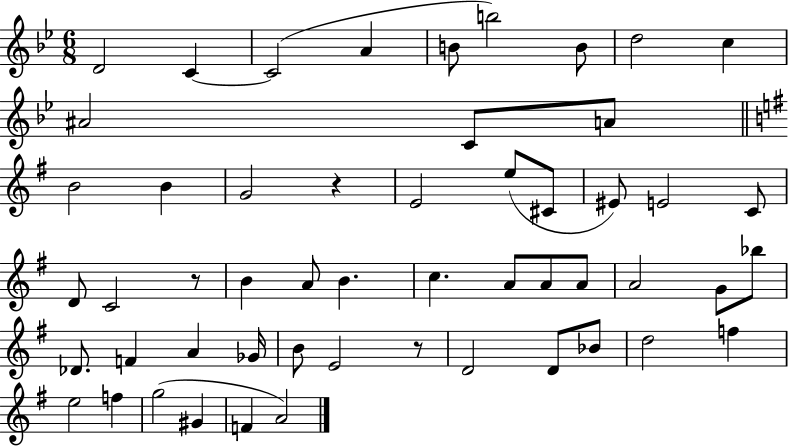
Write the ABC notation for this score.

X:1
T:
M:6/8
L:1/8
K:Bb
D4 C2- | (C4 A2 | =B =b4) =B | d4 c2 |
^A4 C =A ||
K:Em
B4 B2 | G4 z2 | E4 (e ^C | ^E) =E4 C |
D C4 z | B2 A B3 | c3 A A A | A4 G _b |
_D3/2 =F2 A2 _G/2 | B E4 z | D4 D _B | d4 =f2 |
e4 =f2 | (g4 ^G2 | =F2 A4) |]